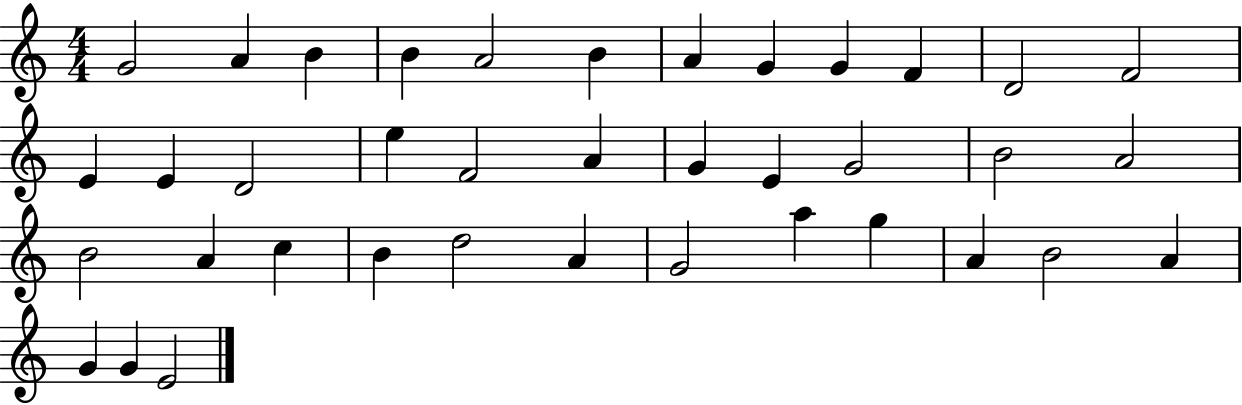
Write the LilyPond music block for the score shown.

{
  \clef treble
  \numericTimeSignature
  \time 4/4
  \key c \major
  g'2 a'4 b'4 | b'4 a'2 b'4 | a'4 g'4 g'4 f'4 | d'2 f'2 | \break e'4 e'4 d'2 | e''4 f'2 a'4 | g'4 e'4 g'2 | b'2 a'2 | \break b'2 a'4 c''4 | b'4 d''2 a'4 | g'2 a''4 g''4 | a'4 b'2 a'4 | \break g'4 g'4 e'2 | \bar "|."
}